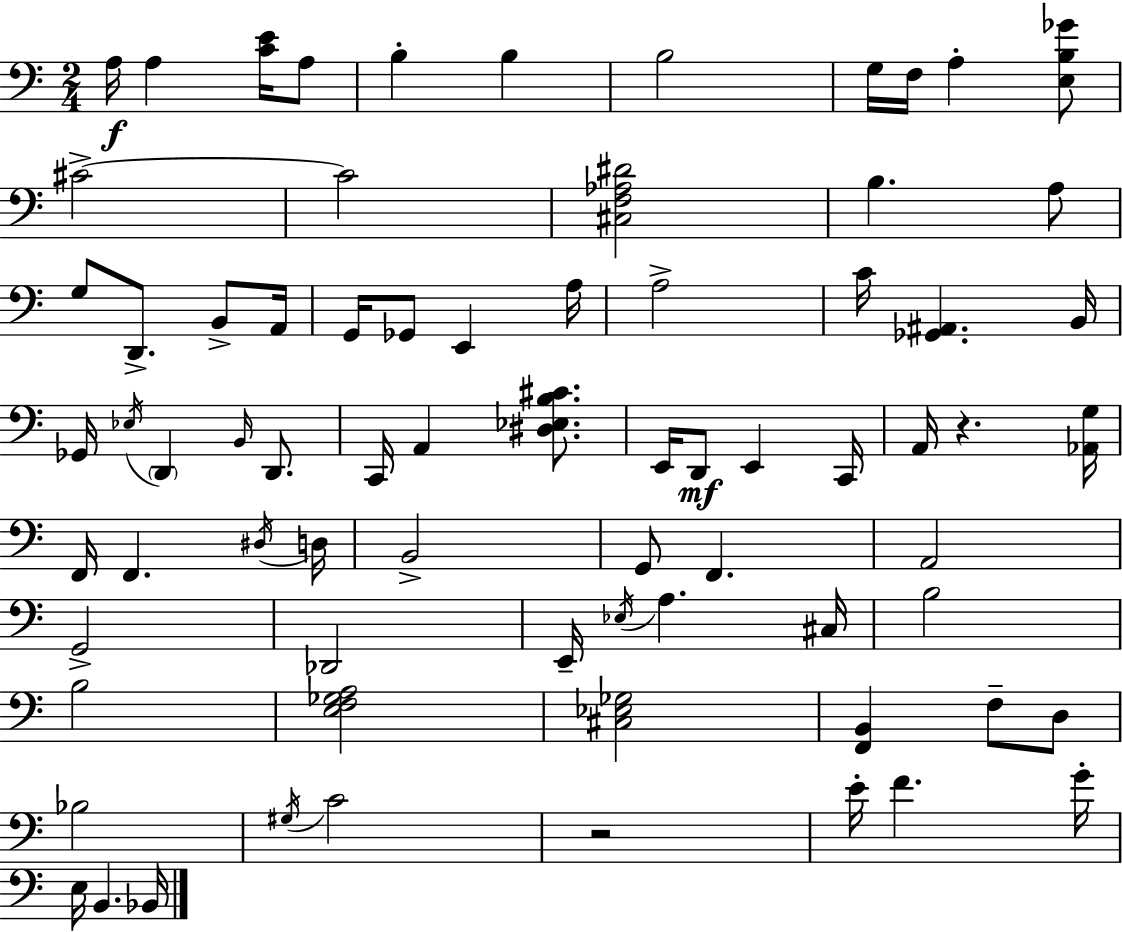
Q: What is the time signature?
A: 2/4